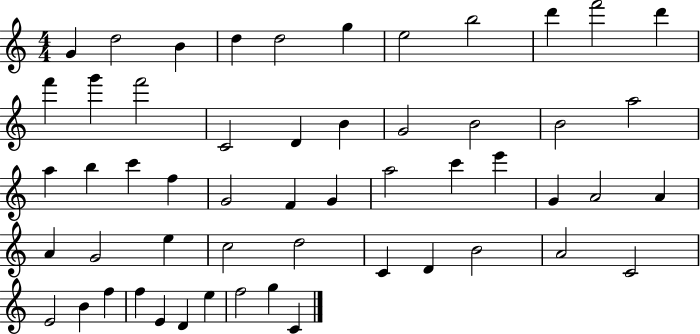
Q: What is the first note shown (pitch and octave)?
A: G4